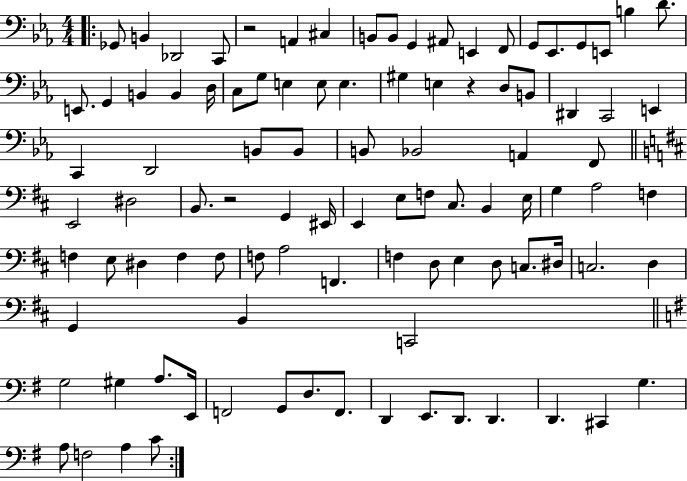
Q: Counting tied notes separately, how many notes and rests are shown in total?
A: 98